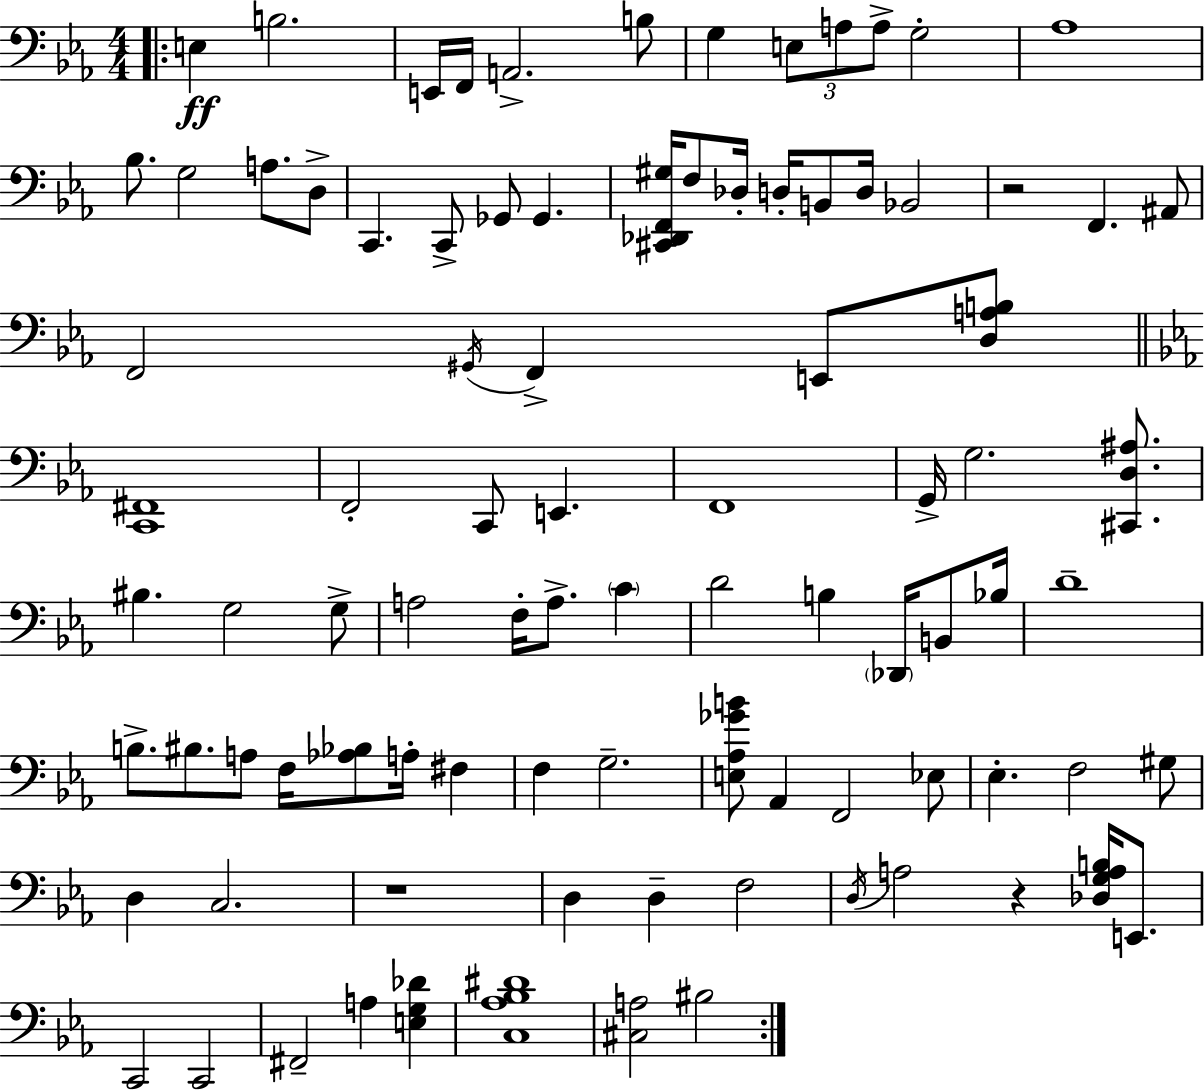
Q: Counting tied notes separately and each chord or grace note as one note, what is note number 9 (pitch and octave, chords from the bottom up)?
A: A3